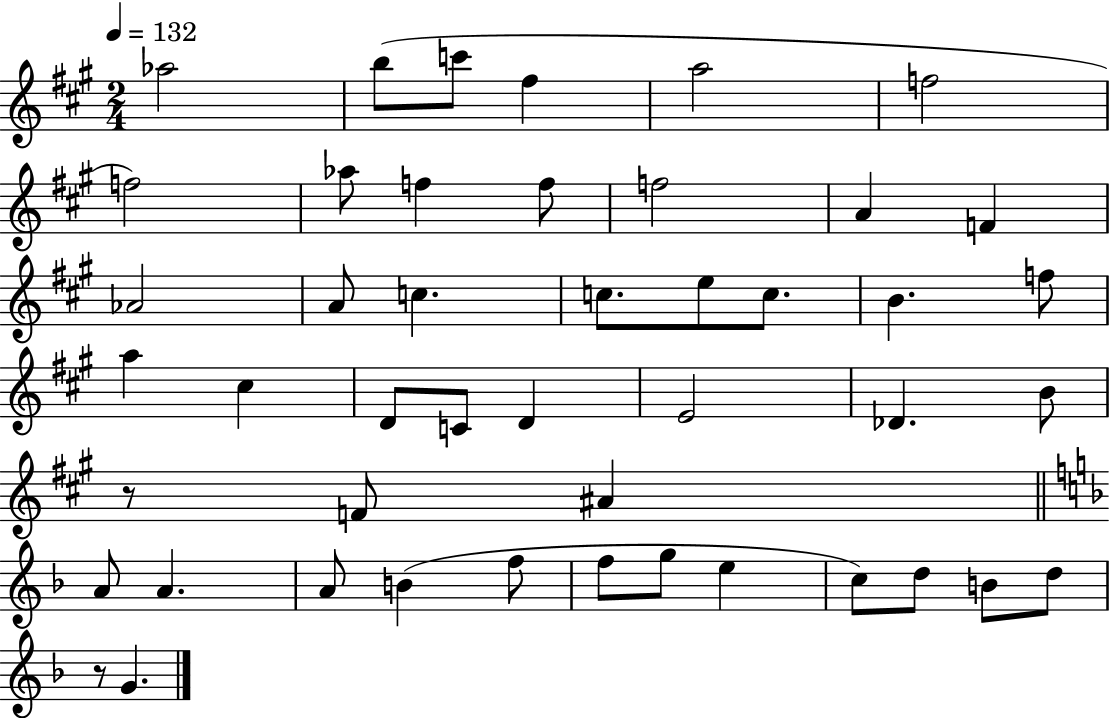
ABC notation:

X:1
T:
M:2/4
L:1/8
Q:1/4=132
K:A
_a4 | (b =c' f2 | a4 | =f4 |
=f4) | _a =f2 =f | =f4 | A2 =F2 |
_A4 | A =c3 | =c3/2 e =c3/2 | B3 =f |
a2 c2 | D =C D2 | E4 | _D3 B |
z =F ^A2 ||
K:Dm
A A3 | A (=B2 f | f g e2 | c) d =B d |
z G3 |]